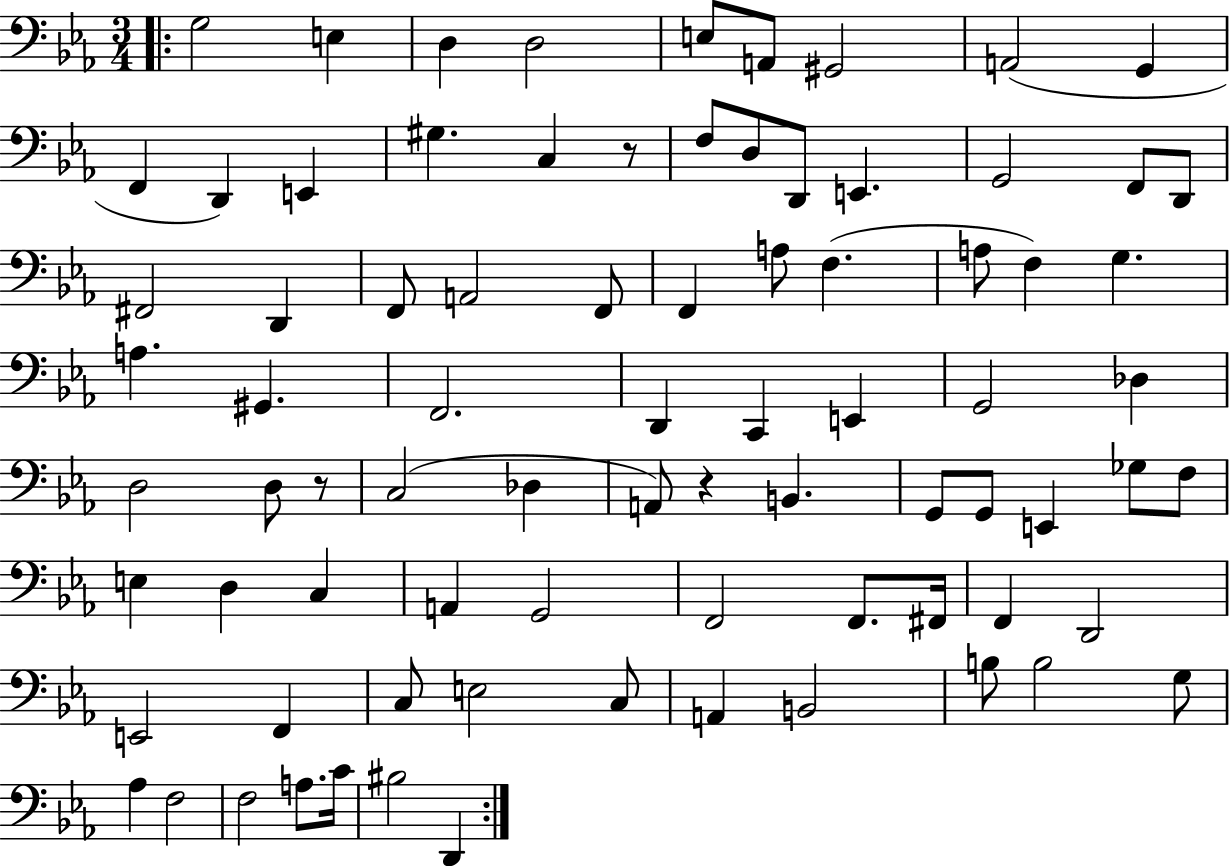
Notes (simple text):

G3/h E3/q D3/q D3/h E3/e A2/e G#2/h A2/h G2/q F2/q D2/q E2/q G#3/q. C3/q R/e F3/e D3/e D2/e E2/q. G2/h F2/e D2/e F#2/h D2/q F2/e A2/h F2/e F2/q A3/e F3/q. A3/e F3/q G3/q. A3/q. G#2/q. F2/h. D2/q C2/q E2/q G2/h Db3/q D3/h D3/e R/e C3/h Db3/q A2/e R/q B2/q. G2/e G2/e E2/q Gb3/e F3/e E3/q D3/q C3/q A2/q G2/h F2/h F2/e. F#2/s F2/q D2/h E2/h F2/q C3/e E3/h C3/e A2/q B2/h B3/e B3/h G3/e Ab3/q F3/h F3/h A3/e. C4/s B#3/h D2/q